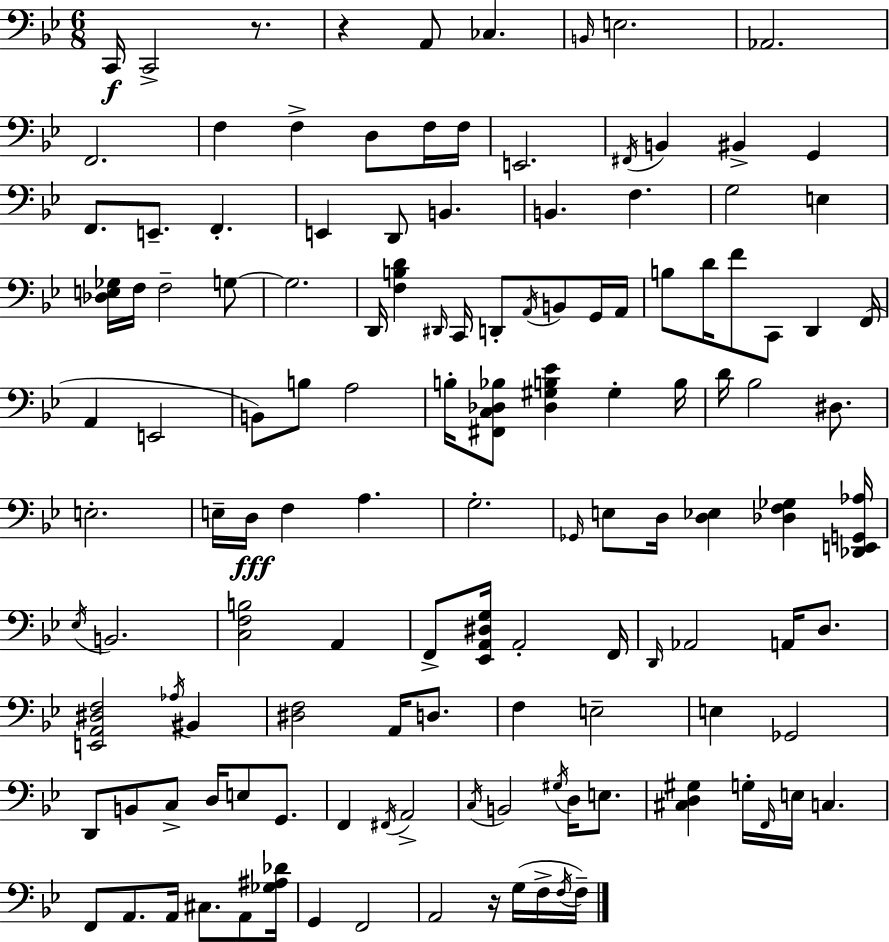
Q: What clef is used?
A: bass